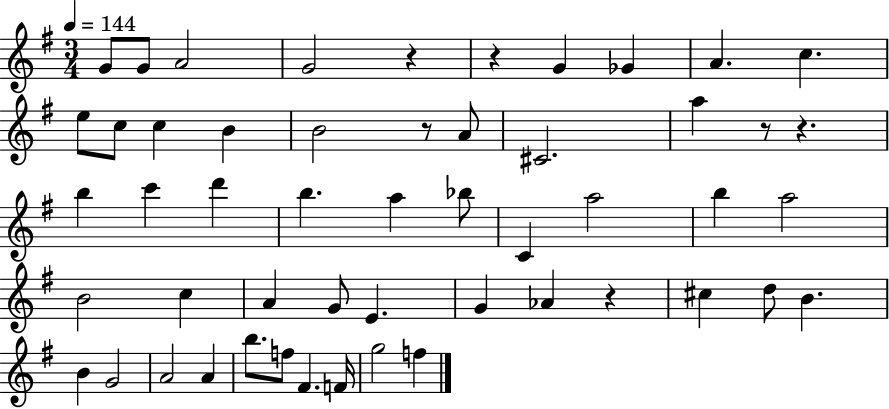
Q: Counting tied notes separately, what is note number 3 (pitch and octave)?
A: A4